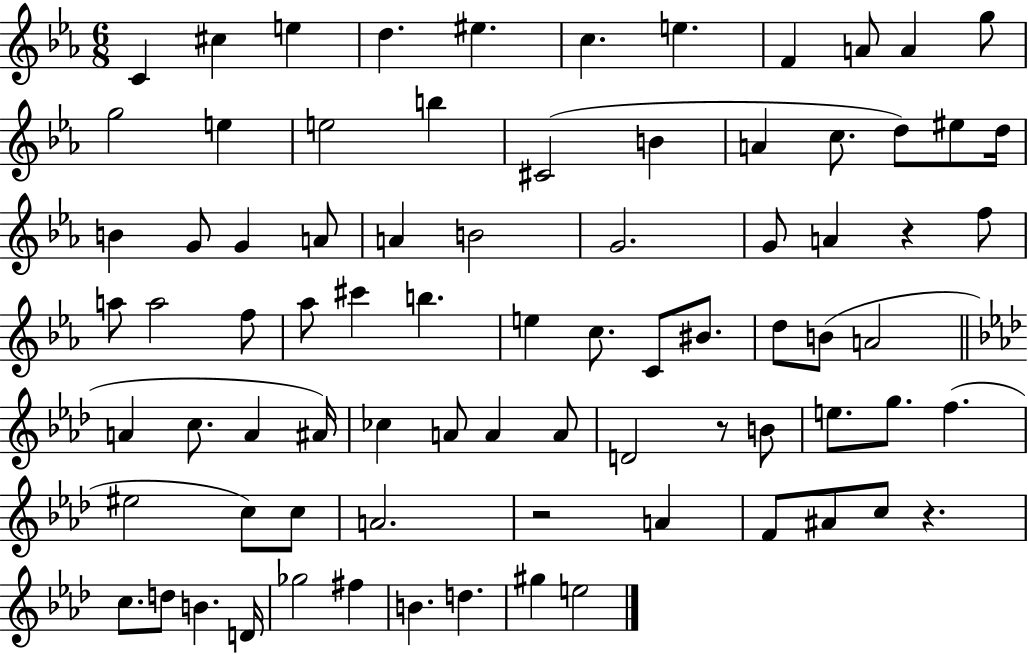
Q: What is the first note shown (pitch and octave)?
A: C4